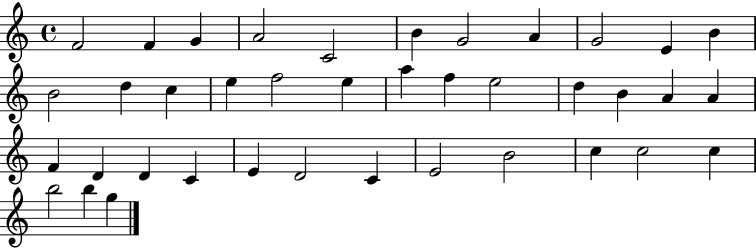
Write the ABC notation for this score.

X:1
T:
M:C
L:1/8
K:C
F4 F2 G2 | A4 C4 | B2 G4 A2 | G4 E2 B2 |
B4 d2 c2 | e2 f4 e2 | a2 f2 e4 | d2 B2 A2 A2 |
F2 D2 D2 C2 | E2 D4 C2 | E4 B4 | c2 c4 c2 |
b4 b2 g2 |]